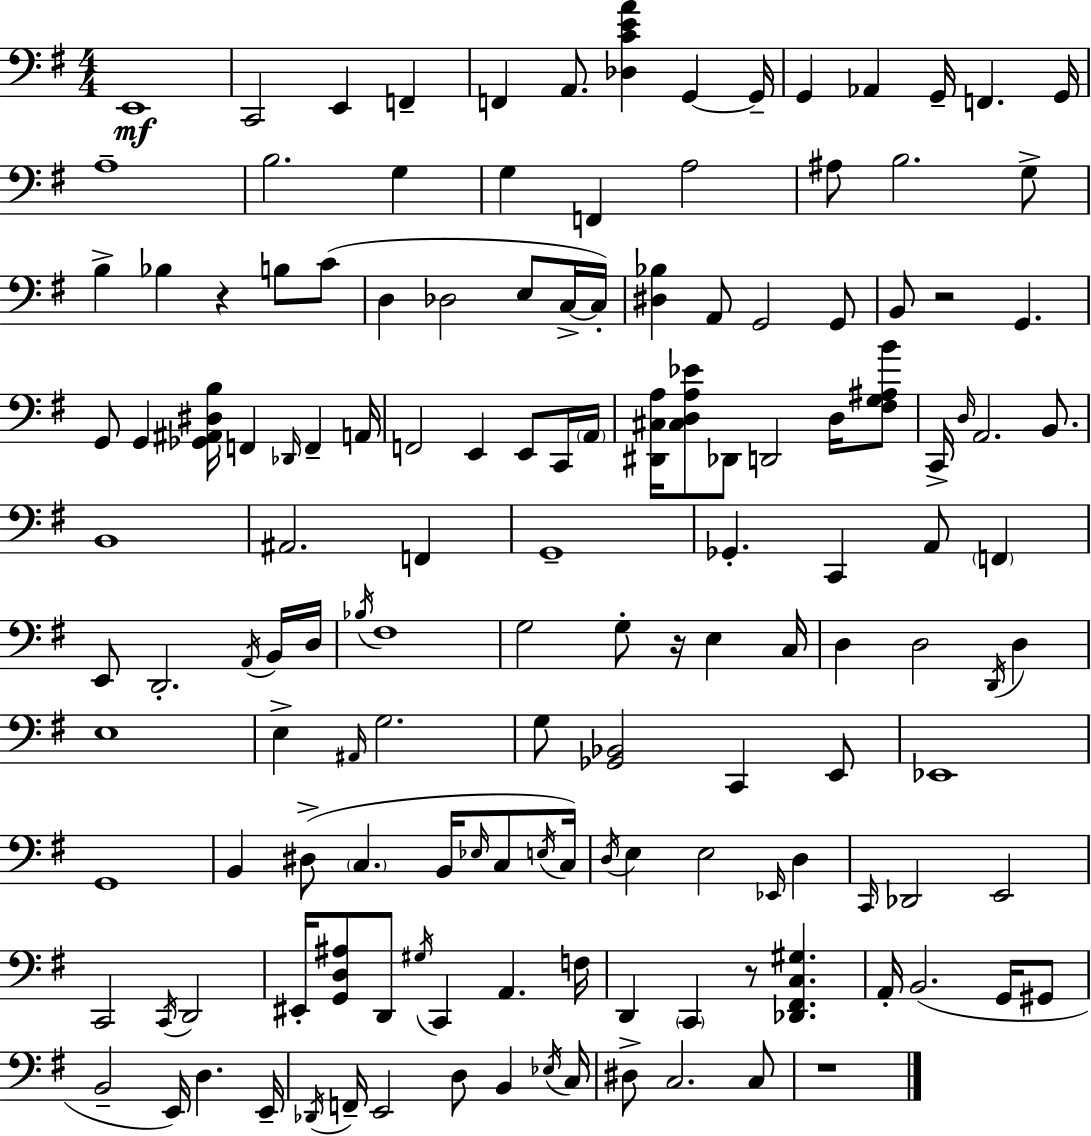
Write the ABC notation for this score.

X:1
T:
M:4/4
L:1/8
K:Em clef=bass
!mf!E,,8 | C,,4 E,,2 !tenuto!=F,,2 | =F,,2 A,,3/2 [_D,CEA]2 G,,2- !tenuto!G,,/2 | G,,2 _A,,2 !tenuto!G,,/2 =F,,3 G,,/2 |
!tenuto!A,8 | B,6 G,2 | G,2 =F,,2 A,4 | ^A, B,6 !accent!G, |
!accent!B,2 _B,2 z2 =B, (C | D,2 _D,4 E, !accent!C,/2- .C,/2) | [^D,_B,]2 A,, G,,4 G,, | B,, z4 G,,3 |
G,, G,,2 [_G,,^A,,^D,B,]/2 =F,,2 {_D,,/2} !tenuto!=F,,2 =A,,/2 | =F,,4 E,,2 E,, C,,/2 A,,/2 | [^D,,^C,A,]/2 [^C,=D,A,_E] _D,, =D,,4 =D,/2 [F,G,^A,B] | !accent!C,,/2 {D,/2} A,,6 B,,3/2 |
B,,8 | ^A,,6 =F,,2 | !tenuto!G,,8 | ._G,,3 C,,2 A,, =F,,2 |
E,, .D,,6 {/A,,/2} B,,/2 D,/2 | {/_B,/2} F,8 | G,4 .G, z/2 E,2 C,/2 | D,2 D,4 {/D,,/2} D,2 |
E,8 | !accent!E,2 {^A,,/2} G,6 | G, [_G,,_B,,]4 C,,2 E,, | _E,,8 |
G,,8 | B,,2 (!accent!^D, C,3 B,,/2 {_E,/2} C, {/=E,/2} C,/2) | {/D,/2} E,2 E,4 {_E,,/2} D,2 | {C,,/2} _D,,4 E,,4 |
C,,4 {/C,,/2} D,,4 | .^E,,/2 [G,,D,^A,] D,, {/^G,/2} C,,2 =A,,3 =F,/2 | D,,2 C,,2 z [_D,,F,,C,^G,]3 | .A,,/2 (B,,6 G,,/2 ^G,, |
!tenuto!B,,4 E,,/2) D,3 !tenuto!E,,/2 | {/_D,,/2} !tenuto!=F,,/2 E,,4 =D, B,,2 {/_E,/2} C,/2 | !accent!^D, C,6 C, | z8 |]